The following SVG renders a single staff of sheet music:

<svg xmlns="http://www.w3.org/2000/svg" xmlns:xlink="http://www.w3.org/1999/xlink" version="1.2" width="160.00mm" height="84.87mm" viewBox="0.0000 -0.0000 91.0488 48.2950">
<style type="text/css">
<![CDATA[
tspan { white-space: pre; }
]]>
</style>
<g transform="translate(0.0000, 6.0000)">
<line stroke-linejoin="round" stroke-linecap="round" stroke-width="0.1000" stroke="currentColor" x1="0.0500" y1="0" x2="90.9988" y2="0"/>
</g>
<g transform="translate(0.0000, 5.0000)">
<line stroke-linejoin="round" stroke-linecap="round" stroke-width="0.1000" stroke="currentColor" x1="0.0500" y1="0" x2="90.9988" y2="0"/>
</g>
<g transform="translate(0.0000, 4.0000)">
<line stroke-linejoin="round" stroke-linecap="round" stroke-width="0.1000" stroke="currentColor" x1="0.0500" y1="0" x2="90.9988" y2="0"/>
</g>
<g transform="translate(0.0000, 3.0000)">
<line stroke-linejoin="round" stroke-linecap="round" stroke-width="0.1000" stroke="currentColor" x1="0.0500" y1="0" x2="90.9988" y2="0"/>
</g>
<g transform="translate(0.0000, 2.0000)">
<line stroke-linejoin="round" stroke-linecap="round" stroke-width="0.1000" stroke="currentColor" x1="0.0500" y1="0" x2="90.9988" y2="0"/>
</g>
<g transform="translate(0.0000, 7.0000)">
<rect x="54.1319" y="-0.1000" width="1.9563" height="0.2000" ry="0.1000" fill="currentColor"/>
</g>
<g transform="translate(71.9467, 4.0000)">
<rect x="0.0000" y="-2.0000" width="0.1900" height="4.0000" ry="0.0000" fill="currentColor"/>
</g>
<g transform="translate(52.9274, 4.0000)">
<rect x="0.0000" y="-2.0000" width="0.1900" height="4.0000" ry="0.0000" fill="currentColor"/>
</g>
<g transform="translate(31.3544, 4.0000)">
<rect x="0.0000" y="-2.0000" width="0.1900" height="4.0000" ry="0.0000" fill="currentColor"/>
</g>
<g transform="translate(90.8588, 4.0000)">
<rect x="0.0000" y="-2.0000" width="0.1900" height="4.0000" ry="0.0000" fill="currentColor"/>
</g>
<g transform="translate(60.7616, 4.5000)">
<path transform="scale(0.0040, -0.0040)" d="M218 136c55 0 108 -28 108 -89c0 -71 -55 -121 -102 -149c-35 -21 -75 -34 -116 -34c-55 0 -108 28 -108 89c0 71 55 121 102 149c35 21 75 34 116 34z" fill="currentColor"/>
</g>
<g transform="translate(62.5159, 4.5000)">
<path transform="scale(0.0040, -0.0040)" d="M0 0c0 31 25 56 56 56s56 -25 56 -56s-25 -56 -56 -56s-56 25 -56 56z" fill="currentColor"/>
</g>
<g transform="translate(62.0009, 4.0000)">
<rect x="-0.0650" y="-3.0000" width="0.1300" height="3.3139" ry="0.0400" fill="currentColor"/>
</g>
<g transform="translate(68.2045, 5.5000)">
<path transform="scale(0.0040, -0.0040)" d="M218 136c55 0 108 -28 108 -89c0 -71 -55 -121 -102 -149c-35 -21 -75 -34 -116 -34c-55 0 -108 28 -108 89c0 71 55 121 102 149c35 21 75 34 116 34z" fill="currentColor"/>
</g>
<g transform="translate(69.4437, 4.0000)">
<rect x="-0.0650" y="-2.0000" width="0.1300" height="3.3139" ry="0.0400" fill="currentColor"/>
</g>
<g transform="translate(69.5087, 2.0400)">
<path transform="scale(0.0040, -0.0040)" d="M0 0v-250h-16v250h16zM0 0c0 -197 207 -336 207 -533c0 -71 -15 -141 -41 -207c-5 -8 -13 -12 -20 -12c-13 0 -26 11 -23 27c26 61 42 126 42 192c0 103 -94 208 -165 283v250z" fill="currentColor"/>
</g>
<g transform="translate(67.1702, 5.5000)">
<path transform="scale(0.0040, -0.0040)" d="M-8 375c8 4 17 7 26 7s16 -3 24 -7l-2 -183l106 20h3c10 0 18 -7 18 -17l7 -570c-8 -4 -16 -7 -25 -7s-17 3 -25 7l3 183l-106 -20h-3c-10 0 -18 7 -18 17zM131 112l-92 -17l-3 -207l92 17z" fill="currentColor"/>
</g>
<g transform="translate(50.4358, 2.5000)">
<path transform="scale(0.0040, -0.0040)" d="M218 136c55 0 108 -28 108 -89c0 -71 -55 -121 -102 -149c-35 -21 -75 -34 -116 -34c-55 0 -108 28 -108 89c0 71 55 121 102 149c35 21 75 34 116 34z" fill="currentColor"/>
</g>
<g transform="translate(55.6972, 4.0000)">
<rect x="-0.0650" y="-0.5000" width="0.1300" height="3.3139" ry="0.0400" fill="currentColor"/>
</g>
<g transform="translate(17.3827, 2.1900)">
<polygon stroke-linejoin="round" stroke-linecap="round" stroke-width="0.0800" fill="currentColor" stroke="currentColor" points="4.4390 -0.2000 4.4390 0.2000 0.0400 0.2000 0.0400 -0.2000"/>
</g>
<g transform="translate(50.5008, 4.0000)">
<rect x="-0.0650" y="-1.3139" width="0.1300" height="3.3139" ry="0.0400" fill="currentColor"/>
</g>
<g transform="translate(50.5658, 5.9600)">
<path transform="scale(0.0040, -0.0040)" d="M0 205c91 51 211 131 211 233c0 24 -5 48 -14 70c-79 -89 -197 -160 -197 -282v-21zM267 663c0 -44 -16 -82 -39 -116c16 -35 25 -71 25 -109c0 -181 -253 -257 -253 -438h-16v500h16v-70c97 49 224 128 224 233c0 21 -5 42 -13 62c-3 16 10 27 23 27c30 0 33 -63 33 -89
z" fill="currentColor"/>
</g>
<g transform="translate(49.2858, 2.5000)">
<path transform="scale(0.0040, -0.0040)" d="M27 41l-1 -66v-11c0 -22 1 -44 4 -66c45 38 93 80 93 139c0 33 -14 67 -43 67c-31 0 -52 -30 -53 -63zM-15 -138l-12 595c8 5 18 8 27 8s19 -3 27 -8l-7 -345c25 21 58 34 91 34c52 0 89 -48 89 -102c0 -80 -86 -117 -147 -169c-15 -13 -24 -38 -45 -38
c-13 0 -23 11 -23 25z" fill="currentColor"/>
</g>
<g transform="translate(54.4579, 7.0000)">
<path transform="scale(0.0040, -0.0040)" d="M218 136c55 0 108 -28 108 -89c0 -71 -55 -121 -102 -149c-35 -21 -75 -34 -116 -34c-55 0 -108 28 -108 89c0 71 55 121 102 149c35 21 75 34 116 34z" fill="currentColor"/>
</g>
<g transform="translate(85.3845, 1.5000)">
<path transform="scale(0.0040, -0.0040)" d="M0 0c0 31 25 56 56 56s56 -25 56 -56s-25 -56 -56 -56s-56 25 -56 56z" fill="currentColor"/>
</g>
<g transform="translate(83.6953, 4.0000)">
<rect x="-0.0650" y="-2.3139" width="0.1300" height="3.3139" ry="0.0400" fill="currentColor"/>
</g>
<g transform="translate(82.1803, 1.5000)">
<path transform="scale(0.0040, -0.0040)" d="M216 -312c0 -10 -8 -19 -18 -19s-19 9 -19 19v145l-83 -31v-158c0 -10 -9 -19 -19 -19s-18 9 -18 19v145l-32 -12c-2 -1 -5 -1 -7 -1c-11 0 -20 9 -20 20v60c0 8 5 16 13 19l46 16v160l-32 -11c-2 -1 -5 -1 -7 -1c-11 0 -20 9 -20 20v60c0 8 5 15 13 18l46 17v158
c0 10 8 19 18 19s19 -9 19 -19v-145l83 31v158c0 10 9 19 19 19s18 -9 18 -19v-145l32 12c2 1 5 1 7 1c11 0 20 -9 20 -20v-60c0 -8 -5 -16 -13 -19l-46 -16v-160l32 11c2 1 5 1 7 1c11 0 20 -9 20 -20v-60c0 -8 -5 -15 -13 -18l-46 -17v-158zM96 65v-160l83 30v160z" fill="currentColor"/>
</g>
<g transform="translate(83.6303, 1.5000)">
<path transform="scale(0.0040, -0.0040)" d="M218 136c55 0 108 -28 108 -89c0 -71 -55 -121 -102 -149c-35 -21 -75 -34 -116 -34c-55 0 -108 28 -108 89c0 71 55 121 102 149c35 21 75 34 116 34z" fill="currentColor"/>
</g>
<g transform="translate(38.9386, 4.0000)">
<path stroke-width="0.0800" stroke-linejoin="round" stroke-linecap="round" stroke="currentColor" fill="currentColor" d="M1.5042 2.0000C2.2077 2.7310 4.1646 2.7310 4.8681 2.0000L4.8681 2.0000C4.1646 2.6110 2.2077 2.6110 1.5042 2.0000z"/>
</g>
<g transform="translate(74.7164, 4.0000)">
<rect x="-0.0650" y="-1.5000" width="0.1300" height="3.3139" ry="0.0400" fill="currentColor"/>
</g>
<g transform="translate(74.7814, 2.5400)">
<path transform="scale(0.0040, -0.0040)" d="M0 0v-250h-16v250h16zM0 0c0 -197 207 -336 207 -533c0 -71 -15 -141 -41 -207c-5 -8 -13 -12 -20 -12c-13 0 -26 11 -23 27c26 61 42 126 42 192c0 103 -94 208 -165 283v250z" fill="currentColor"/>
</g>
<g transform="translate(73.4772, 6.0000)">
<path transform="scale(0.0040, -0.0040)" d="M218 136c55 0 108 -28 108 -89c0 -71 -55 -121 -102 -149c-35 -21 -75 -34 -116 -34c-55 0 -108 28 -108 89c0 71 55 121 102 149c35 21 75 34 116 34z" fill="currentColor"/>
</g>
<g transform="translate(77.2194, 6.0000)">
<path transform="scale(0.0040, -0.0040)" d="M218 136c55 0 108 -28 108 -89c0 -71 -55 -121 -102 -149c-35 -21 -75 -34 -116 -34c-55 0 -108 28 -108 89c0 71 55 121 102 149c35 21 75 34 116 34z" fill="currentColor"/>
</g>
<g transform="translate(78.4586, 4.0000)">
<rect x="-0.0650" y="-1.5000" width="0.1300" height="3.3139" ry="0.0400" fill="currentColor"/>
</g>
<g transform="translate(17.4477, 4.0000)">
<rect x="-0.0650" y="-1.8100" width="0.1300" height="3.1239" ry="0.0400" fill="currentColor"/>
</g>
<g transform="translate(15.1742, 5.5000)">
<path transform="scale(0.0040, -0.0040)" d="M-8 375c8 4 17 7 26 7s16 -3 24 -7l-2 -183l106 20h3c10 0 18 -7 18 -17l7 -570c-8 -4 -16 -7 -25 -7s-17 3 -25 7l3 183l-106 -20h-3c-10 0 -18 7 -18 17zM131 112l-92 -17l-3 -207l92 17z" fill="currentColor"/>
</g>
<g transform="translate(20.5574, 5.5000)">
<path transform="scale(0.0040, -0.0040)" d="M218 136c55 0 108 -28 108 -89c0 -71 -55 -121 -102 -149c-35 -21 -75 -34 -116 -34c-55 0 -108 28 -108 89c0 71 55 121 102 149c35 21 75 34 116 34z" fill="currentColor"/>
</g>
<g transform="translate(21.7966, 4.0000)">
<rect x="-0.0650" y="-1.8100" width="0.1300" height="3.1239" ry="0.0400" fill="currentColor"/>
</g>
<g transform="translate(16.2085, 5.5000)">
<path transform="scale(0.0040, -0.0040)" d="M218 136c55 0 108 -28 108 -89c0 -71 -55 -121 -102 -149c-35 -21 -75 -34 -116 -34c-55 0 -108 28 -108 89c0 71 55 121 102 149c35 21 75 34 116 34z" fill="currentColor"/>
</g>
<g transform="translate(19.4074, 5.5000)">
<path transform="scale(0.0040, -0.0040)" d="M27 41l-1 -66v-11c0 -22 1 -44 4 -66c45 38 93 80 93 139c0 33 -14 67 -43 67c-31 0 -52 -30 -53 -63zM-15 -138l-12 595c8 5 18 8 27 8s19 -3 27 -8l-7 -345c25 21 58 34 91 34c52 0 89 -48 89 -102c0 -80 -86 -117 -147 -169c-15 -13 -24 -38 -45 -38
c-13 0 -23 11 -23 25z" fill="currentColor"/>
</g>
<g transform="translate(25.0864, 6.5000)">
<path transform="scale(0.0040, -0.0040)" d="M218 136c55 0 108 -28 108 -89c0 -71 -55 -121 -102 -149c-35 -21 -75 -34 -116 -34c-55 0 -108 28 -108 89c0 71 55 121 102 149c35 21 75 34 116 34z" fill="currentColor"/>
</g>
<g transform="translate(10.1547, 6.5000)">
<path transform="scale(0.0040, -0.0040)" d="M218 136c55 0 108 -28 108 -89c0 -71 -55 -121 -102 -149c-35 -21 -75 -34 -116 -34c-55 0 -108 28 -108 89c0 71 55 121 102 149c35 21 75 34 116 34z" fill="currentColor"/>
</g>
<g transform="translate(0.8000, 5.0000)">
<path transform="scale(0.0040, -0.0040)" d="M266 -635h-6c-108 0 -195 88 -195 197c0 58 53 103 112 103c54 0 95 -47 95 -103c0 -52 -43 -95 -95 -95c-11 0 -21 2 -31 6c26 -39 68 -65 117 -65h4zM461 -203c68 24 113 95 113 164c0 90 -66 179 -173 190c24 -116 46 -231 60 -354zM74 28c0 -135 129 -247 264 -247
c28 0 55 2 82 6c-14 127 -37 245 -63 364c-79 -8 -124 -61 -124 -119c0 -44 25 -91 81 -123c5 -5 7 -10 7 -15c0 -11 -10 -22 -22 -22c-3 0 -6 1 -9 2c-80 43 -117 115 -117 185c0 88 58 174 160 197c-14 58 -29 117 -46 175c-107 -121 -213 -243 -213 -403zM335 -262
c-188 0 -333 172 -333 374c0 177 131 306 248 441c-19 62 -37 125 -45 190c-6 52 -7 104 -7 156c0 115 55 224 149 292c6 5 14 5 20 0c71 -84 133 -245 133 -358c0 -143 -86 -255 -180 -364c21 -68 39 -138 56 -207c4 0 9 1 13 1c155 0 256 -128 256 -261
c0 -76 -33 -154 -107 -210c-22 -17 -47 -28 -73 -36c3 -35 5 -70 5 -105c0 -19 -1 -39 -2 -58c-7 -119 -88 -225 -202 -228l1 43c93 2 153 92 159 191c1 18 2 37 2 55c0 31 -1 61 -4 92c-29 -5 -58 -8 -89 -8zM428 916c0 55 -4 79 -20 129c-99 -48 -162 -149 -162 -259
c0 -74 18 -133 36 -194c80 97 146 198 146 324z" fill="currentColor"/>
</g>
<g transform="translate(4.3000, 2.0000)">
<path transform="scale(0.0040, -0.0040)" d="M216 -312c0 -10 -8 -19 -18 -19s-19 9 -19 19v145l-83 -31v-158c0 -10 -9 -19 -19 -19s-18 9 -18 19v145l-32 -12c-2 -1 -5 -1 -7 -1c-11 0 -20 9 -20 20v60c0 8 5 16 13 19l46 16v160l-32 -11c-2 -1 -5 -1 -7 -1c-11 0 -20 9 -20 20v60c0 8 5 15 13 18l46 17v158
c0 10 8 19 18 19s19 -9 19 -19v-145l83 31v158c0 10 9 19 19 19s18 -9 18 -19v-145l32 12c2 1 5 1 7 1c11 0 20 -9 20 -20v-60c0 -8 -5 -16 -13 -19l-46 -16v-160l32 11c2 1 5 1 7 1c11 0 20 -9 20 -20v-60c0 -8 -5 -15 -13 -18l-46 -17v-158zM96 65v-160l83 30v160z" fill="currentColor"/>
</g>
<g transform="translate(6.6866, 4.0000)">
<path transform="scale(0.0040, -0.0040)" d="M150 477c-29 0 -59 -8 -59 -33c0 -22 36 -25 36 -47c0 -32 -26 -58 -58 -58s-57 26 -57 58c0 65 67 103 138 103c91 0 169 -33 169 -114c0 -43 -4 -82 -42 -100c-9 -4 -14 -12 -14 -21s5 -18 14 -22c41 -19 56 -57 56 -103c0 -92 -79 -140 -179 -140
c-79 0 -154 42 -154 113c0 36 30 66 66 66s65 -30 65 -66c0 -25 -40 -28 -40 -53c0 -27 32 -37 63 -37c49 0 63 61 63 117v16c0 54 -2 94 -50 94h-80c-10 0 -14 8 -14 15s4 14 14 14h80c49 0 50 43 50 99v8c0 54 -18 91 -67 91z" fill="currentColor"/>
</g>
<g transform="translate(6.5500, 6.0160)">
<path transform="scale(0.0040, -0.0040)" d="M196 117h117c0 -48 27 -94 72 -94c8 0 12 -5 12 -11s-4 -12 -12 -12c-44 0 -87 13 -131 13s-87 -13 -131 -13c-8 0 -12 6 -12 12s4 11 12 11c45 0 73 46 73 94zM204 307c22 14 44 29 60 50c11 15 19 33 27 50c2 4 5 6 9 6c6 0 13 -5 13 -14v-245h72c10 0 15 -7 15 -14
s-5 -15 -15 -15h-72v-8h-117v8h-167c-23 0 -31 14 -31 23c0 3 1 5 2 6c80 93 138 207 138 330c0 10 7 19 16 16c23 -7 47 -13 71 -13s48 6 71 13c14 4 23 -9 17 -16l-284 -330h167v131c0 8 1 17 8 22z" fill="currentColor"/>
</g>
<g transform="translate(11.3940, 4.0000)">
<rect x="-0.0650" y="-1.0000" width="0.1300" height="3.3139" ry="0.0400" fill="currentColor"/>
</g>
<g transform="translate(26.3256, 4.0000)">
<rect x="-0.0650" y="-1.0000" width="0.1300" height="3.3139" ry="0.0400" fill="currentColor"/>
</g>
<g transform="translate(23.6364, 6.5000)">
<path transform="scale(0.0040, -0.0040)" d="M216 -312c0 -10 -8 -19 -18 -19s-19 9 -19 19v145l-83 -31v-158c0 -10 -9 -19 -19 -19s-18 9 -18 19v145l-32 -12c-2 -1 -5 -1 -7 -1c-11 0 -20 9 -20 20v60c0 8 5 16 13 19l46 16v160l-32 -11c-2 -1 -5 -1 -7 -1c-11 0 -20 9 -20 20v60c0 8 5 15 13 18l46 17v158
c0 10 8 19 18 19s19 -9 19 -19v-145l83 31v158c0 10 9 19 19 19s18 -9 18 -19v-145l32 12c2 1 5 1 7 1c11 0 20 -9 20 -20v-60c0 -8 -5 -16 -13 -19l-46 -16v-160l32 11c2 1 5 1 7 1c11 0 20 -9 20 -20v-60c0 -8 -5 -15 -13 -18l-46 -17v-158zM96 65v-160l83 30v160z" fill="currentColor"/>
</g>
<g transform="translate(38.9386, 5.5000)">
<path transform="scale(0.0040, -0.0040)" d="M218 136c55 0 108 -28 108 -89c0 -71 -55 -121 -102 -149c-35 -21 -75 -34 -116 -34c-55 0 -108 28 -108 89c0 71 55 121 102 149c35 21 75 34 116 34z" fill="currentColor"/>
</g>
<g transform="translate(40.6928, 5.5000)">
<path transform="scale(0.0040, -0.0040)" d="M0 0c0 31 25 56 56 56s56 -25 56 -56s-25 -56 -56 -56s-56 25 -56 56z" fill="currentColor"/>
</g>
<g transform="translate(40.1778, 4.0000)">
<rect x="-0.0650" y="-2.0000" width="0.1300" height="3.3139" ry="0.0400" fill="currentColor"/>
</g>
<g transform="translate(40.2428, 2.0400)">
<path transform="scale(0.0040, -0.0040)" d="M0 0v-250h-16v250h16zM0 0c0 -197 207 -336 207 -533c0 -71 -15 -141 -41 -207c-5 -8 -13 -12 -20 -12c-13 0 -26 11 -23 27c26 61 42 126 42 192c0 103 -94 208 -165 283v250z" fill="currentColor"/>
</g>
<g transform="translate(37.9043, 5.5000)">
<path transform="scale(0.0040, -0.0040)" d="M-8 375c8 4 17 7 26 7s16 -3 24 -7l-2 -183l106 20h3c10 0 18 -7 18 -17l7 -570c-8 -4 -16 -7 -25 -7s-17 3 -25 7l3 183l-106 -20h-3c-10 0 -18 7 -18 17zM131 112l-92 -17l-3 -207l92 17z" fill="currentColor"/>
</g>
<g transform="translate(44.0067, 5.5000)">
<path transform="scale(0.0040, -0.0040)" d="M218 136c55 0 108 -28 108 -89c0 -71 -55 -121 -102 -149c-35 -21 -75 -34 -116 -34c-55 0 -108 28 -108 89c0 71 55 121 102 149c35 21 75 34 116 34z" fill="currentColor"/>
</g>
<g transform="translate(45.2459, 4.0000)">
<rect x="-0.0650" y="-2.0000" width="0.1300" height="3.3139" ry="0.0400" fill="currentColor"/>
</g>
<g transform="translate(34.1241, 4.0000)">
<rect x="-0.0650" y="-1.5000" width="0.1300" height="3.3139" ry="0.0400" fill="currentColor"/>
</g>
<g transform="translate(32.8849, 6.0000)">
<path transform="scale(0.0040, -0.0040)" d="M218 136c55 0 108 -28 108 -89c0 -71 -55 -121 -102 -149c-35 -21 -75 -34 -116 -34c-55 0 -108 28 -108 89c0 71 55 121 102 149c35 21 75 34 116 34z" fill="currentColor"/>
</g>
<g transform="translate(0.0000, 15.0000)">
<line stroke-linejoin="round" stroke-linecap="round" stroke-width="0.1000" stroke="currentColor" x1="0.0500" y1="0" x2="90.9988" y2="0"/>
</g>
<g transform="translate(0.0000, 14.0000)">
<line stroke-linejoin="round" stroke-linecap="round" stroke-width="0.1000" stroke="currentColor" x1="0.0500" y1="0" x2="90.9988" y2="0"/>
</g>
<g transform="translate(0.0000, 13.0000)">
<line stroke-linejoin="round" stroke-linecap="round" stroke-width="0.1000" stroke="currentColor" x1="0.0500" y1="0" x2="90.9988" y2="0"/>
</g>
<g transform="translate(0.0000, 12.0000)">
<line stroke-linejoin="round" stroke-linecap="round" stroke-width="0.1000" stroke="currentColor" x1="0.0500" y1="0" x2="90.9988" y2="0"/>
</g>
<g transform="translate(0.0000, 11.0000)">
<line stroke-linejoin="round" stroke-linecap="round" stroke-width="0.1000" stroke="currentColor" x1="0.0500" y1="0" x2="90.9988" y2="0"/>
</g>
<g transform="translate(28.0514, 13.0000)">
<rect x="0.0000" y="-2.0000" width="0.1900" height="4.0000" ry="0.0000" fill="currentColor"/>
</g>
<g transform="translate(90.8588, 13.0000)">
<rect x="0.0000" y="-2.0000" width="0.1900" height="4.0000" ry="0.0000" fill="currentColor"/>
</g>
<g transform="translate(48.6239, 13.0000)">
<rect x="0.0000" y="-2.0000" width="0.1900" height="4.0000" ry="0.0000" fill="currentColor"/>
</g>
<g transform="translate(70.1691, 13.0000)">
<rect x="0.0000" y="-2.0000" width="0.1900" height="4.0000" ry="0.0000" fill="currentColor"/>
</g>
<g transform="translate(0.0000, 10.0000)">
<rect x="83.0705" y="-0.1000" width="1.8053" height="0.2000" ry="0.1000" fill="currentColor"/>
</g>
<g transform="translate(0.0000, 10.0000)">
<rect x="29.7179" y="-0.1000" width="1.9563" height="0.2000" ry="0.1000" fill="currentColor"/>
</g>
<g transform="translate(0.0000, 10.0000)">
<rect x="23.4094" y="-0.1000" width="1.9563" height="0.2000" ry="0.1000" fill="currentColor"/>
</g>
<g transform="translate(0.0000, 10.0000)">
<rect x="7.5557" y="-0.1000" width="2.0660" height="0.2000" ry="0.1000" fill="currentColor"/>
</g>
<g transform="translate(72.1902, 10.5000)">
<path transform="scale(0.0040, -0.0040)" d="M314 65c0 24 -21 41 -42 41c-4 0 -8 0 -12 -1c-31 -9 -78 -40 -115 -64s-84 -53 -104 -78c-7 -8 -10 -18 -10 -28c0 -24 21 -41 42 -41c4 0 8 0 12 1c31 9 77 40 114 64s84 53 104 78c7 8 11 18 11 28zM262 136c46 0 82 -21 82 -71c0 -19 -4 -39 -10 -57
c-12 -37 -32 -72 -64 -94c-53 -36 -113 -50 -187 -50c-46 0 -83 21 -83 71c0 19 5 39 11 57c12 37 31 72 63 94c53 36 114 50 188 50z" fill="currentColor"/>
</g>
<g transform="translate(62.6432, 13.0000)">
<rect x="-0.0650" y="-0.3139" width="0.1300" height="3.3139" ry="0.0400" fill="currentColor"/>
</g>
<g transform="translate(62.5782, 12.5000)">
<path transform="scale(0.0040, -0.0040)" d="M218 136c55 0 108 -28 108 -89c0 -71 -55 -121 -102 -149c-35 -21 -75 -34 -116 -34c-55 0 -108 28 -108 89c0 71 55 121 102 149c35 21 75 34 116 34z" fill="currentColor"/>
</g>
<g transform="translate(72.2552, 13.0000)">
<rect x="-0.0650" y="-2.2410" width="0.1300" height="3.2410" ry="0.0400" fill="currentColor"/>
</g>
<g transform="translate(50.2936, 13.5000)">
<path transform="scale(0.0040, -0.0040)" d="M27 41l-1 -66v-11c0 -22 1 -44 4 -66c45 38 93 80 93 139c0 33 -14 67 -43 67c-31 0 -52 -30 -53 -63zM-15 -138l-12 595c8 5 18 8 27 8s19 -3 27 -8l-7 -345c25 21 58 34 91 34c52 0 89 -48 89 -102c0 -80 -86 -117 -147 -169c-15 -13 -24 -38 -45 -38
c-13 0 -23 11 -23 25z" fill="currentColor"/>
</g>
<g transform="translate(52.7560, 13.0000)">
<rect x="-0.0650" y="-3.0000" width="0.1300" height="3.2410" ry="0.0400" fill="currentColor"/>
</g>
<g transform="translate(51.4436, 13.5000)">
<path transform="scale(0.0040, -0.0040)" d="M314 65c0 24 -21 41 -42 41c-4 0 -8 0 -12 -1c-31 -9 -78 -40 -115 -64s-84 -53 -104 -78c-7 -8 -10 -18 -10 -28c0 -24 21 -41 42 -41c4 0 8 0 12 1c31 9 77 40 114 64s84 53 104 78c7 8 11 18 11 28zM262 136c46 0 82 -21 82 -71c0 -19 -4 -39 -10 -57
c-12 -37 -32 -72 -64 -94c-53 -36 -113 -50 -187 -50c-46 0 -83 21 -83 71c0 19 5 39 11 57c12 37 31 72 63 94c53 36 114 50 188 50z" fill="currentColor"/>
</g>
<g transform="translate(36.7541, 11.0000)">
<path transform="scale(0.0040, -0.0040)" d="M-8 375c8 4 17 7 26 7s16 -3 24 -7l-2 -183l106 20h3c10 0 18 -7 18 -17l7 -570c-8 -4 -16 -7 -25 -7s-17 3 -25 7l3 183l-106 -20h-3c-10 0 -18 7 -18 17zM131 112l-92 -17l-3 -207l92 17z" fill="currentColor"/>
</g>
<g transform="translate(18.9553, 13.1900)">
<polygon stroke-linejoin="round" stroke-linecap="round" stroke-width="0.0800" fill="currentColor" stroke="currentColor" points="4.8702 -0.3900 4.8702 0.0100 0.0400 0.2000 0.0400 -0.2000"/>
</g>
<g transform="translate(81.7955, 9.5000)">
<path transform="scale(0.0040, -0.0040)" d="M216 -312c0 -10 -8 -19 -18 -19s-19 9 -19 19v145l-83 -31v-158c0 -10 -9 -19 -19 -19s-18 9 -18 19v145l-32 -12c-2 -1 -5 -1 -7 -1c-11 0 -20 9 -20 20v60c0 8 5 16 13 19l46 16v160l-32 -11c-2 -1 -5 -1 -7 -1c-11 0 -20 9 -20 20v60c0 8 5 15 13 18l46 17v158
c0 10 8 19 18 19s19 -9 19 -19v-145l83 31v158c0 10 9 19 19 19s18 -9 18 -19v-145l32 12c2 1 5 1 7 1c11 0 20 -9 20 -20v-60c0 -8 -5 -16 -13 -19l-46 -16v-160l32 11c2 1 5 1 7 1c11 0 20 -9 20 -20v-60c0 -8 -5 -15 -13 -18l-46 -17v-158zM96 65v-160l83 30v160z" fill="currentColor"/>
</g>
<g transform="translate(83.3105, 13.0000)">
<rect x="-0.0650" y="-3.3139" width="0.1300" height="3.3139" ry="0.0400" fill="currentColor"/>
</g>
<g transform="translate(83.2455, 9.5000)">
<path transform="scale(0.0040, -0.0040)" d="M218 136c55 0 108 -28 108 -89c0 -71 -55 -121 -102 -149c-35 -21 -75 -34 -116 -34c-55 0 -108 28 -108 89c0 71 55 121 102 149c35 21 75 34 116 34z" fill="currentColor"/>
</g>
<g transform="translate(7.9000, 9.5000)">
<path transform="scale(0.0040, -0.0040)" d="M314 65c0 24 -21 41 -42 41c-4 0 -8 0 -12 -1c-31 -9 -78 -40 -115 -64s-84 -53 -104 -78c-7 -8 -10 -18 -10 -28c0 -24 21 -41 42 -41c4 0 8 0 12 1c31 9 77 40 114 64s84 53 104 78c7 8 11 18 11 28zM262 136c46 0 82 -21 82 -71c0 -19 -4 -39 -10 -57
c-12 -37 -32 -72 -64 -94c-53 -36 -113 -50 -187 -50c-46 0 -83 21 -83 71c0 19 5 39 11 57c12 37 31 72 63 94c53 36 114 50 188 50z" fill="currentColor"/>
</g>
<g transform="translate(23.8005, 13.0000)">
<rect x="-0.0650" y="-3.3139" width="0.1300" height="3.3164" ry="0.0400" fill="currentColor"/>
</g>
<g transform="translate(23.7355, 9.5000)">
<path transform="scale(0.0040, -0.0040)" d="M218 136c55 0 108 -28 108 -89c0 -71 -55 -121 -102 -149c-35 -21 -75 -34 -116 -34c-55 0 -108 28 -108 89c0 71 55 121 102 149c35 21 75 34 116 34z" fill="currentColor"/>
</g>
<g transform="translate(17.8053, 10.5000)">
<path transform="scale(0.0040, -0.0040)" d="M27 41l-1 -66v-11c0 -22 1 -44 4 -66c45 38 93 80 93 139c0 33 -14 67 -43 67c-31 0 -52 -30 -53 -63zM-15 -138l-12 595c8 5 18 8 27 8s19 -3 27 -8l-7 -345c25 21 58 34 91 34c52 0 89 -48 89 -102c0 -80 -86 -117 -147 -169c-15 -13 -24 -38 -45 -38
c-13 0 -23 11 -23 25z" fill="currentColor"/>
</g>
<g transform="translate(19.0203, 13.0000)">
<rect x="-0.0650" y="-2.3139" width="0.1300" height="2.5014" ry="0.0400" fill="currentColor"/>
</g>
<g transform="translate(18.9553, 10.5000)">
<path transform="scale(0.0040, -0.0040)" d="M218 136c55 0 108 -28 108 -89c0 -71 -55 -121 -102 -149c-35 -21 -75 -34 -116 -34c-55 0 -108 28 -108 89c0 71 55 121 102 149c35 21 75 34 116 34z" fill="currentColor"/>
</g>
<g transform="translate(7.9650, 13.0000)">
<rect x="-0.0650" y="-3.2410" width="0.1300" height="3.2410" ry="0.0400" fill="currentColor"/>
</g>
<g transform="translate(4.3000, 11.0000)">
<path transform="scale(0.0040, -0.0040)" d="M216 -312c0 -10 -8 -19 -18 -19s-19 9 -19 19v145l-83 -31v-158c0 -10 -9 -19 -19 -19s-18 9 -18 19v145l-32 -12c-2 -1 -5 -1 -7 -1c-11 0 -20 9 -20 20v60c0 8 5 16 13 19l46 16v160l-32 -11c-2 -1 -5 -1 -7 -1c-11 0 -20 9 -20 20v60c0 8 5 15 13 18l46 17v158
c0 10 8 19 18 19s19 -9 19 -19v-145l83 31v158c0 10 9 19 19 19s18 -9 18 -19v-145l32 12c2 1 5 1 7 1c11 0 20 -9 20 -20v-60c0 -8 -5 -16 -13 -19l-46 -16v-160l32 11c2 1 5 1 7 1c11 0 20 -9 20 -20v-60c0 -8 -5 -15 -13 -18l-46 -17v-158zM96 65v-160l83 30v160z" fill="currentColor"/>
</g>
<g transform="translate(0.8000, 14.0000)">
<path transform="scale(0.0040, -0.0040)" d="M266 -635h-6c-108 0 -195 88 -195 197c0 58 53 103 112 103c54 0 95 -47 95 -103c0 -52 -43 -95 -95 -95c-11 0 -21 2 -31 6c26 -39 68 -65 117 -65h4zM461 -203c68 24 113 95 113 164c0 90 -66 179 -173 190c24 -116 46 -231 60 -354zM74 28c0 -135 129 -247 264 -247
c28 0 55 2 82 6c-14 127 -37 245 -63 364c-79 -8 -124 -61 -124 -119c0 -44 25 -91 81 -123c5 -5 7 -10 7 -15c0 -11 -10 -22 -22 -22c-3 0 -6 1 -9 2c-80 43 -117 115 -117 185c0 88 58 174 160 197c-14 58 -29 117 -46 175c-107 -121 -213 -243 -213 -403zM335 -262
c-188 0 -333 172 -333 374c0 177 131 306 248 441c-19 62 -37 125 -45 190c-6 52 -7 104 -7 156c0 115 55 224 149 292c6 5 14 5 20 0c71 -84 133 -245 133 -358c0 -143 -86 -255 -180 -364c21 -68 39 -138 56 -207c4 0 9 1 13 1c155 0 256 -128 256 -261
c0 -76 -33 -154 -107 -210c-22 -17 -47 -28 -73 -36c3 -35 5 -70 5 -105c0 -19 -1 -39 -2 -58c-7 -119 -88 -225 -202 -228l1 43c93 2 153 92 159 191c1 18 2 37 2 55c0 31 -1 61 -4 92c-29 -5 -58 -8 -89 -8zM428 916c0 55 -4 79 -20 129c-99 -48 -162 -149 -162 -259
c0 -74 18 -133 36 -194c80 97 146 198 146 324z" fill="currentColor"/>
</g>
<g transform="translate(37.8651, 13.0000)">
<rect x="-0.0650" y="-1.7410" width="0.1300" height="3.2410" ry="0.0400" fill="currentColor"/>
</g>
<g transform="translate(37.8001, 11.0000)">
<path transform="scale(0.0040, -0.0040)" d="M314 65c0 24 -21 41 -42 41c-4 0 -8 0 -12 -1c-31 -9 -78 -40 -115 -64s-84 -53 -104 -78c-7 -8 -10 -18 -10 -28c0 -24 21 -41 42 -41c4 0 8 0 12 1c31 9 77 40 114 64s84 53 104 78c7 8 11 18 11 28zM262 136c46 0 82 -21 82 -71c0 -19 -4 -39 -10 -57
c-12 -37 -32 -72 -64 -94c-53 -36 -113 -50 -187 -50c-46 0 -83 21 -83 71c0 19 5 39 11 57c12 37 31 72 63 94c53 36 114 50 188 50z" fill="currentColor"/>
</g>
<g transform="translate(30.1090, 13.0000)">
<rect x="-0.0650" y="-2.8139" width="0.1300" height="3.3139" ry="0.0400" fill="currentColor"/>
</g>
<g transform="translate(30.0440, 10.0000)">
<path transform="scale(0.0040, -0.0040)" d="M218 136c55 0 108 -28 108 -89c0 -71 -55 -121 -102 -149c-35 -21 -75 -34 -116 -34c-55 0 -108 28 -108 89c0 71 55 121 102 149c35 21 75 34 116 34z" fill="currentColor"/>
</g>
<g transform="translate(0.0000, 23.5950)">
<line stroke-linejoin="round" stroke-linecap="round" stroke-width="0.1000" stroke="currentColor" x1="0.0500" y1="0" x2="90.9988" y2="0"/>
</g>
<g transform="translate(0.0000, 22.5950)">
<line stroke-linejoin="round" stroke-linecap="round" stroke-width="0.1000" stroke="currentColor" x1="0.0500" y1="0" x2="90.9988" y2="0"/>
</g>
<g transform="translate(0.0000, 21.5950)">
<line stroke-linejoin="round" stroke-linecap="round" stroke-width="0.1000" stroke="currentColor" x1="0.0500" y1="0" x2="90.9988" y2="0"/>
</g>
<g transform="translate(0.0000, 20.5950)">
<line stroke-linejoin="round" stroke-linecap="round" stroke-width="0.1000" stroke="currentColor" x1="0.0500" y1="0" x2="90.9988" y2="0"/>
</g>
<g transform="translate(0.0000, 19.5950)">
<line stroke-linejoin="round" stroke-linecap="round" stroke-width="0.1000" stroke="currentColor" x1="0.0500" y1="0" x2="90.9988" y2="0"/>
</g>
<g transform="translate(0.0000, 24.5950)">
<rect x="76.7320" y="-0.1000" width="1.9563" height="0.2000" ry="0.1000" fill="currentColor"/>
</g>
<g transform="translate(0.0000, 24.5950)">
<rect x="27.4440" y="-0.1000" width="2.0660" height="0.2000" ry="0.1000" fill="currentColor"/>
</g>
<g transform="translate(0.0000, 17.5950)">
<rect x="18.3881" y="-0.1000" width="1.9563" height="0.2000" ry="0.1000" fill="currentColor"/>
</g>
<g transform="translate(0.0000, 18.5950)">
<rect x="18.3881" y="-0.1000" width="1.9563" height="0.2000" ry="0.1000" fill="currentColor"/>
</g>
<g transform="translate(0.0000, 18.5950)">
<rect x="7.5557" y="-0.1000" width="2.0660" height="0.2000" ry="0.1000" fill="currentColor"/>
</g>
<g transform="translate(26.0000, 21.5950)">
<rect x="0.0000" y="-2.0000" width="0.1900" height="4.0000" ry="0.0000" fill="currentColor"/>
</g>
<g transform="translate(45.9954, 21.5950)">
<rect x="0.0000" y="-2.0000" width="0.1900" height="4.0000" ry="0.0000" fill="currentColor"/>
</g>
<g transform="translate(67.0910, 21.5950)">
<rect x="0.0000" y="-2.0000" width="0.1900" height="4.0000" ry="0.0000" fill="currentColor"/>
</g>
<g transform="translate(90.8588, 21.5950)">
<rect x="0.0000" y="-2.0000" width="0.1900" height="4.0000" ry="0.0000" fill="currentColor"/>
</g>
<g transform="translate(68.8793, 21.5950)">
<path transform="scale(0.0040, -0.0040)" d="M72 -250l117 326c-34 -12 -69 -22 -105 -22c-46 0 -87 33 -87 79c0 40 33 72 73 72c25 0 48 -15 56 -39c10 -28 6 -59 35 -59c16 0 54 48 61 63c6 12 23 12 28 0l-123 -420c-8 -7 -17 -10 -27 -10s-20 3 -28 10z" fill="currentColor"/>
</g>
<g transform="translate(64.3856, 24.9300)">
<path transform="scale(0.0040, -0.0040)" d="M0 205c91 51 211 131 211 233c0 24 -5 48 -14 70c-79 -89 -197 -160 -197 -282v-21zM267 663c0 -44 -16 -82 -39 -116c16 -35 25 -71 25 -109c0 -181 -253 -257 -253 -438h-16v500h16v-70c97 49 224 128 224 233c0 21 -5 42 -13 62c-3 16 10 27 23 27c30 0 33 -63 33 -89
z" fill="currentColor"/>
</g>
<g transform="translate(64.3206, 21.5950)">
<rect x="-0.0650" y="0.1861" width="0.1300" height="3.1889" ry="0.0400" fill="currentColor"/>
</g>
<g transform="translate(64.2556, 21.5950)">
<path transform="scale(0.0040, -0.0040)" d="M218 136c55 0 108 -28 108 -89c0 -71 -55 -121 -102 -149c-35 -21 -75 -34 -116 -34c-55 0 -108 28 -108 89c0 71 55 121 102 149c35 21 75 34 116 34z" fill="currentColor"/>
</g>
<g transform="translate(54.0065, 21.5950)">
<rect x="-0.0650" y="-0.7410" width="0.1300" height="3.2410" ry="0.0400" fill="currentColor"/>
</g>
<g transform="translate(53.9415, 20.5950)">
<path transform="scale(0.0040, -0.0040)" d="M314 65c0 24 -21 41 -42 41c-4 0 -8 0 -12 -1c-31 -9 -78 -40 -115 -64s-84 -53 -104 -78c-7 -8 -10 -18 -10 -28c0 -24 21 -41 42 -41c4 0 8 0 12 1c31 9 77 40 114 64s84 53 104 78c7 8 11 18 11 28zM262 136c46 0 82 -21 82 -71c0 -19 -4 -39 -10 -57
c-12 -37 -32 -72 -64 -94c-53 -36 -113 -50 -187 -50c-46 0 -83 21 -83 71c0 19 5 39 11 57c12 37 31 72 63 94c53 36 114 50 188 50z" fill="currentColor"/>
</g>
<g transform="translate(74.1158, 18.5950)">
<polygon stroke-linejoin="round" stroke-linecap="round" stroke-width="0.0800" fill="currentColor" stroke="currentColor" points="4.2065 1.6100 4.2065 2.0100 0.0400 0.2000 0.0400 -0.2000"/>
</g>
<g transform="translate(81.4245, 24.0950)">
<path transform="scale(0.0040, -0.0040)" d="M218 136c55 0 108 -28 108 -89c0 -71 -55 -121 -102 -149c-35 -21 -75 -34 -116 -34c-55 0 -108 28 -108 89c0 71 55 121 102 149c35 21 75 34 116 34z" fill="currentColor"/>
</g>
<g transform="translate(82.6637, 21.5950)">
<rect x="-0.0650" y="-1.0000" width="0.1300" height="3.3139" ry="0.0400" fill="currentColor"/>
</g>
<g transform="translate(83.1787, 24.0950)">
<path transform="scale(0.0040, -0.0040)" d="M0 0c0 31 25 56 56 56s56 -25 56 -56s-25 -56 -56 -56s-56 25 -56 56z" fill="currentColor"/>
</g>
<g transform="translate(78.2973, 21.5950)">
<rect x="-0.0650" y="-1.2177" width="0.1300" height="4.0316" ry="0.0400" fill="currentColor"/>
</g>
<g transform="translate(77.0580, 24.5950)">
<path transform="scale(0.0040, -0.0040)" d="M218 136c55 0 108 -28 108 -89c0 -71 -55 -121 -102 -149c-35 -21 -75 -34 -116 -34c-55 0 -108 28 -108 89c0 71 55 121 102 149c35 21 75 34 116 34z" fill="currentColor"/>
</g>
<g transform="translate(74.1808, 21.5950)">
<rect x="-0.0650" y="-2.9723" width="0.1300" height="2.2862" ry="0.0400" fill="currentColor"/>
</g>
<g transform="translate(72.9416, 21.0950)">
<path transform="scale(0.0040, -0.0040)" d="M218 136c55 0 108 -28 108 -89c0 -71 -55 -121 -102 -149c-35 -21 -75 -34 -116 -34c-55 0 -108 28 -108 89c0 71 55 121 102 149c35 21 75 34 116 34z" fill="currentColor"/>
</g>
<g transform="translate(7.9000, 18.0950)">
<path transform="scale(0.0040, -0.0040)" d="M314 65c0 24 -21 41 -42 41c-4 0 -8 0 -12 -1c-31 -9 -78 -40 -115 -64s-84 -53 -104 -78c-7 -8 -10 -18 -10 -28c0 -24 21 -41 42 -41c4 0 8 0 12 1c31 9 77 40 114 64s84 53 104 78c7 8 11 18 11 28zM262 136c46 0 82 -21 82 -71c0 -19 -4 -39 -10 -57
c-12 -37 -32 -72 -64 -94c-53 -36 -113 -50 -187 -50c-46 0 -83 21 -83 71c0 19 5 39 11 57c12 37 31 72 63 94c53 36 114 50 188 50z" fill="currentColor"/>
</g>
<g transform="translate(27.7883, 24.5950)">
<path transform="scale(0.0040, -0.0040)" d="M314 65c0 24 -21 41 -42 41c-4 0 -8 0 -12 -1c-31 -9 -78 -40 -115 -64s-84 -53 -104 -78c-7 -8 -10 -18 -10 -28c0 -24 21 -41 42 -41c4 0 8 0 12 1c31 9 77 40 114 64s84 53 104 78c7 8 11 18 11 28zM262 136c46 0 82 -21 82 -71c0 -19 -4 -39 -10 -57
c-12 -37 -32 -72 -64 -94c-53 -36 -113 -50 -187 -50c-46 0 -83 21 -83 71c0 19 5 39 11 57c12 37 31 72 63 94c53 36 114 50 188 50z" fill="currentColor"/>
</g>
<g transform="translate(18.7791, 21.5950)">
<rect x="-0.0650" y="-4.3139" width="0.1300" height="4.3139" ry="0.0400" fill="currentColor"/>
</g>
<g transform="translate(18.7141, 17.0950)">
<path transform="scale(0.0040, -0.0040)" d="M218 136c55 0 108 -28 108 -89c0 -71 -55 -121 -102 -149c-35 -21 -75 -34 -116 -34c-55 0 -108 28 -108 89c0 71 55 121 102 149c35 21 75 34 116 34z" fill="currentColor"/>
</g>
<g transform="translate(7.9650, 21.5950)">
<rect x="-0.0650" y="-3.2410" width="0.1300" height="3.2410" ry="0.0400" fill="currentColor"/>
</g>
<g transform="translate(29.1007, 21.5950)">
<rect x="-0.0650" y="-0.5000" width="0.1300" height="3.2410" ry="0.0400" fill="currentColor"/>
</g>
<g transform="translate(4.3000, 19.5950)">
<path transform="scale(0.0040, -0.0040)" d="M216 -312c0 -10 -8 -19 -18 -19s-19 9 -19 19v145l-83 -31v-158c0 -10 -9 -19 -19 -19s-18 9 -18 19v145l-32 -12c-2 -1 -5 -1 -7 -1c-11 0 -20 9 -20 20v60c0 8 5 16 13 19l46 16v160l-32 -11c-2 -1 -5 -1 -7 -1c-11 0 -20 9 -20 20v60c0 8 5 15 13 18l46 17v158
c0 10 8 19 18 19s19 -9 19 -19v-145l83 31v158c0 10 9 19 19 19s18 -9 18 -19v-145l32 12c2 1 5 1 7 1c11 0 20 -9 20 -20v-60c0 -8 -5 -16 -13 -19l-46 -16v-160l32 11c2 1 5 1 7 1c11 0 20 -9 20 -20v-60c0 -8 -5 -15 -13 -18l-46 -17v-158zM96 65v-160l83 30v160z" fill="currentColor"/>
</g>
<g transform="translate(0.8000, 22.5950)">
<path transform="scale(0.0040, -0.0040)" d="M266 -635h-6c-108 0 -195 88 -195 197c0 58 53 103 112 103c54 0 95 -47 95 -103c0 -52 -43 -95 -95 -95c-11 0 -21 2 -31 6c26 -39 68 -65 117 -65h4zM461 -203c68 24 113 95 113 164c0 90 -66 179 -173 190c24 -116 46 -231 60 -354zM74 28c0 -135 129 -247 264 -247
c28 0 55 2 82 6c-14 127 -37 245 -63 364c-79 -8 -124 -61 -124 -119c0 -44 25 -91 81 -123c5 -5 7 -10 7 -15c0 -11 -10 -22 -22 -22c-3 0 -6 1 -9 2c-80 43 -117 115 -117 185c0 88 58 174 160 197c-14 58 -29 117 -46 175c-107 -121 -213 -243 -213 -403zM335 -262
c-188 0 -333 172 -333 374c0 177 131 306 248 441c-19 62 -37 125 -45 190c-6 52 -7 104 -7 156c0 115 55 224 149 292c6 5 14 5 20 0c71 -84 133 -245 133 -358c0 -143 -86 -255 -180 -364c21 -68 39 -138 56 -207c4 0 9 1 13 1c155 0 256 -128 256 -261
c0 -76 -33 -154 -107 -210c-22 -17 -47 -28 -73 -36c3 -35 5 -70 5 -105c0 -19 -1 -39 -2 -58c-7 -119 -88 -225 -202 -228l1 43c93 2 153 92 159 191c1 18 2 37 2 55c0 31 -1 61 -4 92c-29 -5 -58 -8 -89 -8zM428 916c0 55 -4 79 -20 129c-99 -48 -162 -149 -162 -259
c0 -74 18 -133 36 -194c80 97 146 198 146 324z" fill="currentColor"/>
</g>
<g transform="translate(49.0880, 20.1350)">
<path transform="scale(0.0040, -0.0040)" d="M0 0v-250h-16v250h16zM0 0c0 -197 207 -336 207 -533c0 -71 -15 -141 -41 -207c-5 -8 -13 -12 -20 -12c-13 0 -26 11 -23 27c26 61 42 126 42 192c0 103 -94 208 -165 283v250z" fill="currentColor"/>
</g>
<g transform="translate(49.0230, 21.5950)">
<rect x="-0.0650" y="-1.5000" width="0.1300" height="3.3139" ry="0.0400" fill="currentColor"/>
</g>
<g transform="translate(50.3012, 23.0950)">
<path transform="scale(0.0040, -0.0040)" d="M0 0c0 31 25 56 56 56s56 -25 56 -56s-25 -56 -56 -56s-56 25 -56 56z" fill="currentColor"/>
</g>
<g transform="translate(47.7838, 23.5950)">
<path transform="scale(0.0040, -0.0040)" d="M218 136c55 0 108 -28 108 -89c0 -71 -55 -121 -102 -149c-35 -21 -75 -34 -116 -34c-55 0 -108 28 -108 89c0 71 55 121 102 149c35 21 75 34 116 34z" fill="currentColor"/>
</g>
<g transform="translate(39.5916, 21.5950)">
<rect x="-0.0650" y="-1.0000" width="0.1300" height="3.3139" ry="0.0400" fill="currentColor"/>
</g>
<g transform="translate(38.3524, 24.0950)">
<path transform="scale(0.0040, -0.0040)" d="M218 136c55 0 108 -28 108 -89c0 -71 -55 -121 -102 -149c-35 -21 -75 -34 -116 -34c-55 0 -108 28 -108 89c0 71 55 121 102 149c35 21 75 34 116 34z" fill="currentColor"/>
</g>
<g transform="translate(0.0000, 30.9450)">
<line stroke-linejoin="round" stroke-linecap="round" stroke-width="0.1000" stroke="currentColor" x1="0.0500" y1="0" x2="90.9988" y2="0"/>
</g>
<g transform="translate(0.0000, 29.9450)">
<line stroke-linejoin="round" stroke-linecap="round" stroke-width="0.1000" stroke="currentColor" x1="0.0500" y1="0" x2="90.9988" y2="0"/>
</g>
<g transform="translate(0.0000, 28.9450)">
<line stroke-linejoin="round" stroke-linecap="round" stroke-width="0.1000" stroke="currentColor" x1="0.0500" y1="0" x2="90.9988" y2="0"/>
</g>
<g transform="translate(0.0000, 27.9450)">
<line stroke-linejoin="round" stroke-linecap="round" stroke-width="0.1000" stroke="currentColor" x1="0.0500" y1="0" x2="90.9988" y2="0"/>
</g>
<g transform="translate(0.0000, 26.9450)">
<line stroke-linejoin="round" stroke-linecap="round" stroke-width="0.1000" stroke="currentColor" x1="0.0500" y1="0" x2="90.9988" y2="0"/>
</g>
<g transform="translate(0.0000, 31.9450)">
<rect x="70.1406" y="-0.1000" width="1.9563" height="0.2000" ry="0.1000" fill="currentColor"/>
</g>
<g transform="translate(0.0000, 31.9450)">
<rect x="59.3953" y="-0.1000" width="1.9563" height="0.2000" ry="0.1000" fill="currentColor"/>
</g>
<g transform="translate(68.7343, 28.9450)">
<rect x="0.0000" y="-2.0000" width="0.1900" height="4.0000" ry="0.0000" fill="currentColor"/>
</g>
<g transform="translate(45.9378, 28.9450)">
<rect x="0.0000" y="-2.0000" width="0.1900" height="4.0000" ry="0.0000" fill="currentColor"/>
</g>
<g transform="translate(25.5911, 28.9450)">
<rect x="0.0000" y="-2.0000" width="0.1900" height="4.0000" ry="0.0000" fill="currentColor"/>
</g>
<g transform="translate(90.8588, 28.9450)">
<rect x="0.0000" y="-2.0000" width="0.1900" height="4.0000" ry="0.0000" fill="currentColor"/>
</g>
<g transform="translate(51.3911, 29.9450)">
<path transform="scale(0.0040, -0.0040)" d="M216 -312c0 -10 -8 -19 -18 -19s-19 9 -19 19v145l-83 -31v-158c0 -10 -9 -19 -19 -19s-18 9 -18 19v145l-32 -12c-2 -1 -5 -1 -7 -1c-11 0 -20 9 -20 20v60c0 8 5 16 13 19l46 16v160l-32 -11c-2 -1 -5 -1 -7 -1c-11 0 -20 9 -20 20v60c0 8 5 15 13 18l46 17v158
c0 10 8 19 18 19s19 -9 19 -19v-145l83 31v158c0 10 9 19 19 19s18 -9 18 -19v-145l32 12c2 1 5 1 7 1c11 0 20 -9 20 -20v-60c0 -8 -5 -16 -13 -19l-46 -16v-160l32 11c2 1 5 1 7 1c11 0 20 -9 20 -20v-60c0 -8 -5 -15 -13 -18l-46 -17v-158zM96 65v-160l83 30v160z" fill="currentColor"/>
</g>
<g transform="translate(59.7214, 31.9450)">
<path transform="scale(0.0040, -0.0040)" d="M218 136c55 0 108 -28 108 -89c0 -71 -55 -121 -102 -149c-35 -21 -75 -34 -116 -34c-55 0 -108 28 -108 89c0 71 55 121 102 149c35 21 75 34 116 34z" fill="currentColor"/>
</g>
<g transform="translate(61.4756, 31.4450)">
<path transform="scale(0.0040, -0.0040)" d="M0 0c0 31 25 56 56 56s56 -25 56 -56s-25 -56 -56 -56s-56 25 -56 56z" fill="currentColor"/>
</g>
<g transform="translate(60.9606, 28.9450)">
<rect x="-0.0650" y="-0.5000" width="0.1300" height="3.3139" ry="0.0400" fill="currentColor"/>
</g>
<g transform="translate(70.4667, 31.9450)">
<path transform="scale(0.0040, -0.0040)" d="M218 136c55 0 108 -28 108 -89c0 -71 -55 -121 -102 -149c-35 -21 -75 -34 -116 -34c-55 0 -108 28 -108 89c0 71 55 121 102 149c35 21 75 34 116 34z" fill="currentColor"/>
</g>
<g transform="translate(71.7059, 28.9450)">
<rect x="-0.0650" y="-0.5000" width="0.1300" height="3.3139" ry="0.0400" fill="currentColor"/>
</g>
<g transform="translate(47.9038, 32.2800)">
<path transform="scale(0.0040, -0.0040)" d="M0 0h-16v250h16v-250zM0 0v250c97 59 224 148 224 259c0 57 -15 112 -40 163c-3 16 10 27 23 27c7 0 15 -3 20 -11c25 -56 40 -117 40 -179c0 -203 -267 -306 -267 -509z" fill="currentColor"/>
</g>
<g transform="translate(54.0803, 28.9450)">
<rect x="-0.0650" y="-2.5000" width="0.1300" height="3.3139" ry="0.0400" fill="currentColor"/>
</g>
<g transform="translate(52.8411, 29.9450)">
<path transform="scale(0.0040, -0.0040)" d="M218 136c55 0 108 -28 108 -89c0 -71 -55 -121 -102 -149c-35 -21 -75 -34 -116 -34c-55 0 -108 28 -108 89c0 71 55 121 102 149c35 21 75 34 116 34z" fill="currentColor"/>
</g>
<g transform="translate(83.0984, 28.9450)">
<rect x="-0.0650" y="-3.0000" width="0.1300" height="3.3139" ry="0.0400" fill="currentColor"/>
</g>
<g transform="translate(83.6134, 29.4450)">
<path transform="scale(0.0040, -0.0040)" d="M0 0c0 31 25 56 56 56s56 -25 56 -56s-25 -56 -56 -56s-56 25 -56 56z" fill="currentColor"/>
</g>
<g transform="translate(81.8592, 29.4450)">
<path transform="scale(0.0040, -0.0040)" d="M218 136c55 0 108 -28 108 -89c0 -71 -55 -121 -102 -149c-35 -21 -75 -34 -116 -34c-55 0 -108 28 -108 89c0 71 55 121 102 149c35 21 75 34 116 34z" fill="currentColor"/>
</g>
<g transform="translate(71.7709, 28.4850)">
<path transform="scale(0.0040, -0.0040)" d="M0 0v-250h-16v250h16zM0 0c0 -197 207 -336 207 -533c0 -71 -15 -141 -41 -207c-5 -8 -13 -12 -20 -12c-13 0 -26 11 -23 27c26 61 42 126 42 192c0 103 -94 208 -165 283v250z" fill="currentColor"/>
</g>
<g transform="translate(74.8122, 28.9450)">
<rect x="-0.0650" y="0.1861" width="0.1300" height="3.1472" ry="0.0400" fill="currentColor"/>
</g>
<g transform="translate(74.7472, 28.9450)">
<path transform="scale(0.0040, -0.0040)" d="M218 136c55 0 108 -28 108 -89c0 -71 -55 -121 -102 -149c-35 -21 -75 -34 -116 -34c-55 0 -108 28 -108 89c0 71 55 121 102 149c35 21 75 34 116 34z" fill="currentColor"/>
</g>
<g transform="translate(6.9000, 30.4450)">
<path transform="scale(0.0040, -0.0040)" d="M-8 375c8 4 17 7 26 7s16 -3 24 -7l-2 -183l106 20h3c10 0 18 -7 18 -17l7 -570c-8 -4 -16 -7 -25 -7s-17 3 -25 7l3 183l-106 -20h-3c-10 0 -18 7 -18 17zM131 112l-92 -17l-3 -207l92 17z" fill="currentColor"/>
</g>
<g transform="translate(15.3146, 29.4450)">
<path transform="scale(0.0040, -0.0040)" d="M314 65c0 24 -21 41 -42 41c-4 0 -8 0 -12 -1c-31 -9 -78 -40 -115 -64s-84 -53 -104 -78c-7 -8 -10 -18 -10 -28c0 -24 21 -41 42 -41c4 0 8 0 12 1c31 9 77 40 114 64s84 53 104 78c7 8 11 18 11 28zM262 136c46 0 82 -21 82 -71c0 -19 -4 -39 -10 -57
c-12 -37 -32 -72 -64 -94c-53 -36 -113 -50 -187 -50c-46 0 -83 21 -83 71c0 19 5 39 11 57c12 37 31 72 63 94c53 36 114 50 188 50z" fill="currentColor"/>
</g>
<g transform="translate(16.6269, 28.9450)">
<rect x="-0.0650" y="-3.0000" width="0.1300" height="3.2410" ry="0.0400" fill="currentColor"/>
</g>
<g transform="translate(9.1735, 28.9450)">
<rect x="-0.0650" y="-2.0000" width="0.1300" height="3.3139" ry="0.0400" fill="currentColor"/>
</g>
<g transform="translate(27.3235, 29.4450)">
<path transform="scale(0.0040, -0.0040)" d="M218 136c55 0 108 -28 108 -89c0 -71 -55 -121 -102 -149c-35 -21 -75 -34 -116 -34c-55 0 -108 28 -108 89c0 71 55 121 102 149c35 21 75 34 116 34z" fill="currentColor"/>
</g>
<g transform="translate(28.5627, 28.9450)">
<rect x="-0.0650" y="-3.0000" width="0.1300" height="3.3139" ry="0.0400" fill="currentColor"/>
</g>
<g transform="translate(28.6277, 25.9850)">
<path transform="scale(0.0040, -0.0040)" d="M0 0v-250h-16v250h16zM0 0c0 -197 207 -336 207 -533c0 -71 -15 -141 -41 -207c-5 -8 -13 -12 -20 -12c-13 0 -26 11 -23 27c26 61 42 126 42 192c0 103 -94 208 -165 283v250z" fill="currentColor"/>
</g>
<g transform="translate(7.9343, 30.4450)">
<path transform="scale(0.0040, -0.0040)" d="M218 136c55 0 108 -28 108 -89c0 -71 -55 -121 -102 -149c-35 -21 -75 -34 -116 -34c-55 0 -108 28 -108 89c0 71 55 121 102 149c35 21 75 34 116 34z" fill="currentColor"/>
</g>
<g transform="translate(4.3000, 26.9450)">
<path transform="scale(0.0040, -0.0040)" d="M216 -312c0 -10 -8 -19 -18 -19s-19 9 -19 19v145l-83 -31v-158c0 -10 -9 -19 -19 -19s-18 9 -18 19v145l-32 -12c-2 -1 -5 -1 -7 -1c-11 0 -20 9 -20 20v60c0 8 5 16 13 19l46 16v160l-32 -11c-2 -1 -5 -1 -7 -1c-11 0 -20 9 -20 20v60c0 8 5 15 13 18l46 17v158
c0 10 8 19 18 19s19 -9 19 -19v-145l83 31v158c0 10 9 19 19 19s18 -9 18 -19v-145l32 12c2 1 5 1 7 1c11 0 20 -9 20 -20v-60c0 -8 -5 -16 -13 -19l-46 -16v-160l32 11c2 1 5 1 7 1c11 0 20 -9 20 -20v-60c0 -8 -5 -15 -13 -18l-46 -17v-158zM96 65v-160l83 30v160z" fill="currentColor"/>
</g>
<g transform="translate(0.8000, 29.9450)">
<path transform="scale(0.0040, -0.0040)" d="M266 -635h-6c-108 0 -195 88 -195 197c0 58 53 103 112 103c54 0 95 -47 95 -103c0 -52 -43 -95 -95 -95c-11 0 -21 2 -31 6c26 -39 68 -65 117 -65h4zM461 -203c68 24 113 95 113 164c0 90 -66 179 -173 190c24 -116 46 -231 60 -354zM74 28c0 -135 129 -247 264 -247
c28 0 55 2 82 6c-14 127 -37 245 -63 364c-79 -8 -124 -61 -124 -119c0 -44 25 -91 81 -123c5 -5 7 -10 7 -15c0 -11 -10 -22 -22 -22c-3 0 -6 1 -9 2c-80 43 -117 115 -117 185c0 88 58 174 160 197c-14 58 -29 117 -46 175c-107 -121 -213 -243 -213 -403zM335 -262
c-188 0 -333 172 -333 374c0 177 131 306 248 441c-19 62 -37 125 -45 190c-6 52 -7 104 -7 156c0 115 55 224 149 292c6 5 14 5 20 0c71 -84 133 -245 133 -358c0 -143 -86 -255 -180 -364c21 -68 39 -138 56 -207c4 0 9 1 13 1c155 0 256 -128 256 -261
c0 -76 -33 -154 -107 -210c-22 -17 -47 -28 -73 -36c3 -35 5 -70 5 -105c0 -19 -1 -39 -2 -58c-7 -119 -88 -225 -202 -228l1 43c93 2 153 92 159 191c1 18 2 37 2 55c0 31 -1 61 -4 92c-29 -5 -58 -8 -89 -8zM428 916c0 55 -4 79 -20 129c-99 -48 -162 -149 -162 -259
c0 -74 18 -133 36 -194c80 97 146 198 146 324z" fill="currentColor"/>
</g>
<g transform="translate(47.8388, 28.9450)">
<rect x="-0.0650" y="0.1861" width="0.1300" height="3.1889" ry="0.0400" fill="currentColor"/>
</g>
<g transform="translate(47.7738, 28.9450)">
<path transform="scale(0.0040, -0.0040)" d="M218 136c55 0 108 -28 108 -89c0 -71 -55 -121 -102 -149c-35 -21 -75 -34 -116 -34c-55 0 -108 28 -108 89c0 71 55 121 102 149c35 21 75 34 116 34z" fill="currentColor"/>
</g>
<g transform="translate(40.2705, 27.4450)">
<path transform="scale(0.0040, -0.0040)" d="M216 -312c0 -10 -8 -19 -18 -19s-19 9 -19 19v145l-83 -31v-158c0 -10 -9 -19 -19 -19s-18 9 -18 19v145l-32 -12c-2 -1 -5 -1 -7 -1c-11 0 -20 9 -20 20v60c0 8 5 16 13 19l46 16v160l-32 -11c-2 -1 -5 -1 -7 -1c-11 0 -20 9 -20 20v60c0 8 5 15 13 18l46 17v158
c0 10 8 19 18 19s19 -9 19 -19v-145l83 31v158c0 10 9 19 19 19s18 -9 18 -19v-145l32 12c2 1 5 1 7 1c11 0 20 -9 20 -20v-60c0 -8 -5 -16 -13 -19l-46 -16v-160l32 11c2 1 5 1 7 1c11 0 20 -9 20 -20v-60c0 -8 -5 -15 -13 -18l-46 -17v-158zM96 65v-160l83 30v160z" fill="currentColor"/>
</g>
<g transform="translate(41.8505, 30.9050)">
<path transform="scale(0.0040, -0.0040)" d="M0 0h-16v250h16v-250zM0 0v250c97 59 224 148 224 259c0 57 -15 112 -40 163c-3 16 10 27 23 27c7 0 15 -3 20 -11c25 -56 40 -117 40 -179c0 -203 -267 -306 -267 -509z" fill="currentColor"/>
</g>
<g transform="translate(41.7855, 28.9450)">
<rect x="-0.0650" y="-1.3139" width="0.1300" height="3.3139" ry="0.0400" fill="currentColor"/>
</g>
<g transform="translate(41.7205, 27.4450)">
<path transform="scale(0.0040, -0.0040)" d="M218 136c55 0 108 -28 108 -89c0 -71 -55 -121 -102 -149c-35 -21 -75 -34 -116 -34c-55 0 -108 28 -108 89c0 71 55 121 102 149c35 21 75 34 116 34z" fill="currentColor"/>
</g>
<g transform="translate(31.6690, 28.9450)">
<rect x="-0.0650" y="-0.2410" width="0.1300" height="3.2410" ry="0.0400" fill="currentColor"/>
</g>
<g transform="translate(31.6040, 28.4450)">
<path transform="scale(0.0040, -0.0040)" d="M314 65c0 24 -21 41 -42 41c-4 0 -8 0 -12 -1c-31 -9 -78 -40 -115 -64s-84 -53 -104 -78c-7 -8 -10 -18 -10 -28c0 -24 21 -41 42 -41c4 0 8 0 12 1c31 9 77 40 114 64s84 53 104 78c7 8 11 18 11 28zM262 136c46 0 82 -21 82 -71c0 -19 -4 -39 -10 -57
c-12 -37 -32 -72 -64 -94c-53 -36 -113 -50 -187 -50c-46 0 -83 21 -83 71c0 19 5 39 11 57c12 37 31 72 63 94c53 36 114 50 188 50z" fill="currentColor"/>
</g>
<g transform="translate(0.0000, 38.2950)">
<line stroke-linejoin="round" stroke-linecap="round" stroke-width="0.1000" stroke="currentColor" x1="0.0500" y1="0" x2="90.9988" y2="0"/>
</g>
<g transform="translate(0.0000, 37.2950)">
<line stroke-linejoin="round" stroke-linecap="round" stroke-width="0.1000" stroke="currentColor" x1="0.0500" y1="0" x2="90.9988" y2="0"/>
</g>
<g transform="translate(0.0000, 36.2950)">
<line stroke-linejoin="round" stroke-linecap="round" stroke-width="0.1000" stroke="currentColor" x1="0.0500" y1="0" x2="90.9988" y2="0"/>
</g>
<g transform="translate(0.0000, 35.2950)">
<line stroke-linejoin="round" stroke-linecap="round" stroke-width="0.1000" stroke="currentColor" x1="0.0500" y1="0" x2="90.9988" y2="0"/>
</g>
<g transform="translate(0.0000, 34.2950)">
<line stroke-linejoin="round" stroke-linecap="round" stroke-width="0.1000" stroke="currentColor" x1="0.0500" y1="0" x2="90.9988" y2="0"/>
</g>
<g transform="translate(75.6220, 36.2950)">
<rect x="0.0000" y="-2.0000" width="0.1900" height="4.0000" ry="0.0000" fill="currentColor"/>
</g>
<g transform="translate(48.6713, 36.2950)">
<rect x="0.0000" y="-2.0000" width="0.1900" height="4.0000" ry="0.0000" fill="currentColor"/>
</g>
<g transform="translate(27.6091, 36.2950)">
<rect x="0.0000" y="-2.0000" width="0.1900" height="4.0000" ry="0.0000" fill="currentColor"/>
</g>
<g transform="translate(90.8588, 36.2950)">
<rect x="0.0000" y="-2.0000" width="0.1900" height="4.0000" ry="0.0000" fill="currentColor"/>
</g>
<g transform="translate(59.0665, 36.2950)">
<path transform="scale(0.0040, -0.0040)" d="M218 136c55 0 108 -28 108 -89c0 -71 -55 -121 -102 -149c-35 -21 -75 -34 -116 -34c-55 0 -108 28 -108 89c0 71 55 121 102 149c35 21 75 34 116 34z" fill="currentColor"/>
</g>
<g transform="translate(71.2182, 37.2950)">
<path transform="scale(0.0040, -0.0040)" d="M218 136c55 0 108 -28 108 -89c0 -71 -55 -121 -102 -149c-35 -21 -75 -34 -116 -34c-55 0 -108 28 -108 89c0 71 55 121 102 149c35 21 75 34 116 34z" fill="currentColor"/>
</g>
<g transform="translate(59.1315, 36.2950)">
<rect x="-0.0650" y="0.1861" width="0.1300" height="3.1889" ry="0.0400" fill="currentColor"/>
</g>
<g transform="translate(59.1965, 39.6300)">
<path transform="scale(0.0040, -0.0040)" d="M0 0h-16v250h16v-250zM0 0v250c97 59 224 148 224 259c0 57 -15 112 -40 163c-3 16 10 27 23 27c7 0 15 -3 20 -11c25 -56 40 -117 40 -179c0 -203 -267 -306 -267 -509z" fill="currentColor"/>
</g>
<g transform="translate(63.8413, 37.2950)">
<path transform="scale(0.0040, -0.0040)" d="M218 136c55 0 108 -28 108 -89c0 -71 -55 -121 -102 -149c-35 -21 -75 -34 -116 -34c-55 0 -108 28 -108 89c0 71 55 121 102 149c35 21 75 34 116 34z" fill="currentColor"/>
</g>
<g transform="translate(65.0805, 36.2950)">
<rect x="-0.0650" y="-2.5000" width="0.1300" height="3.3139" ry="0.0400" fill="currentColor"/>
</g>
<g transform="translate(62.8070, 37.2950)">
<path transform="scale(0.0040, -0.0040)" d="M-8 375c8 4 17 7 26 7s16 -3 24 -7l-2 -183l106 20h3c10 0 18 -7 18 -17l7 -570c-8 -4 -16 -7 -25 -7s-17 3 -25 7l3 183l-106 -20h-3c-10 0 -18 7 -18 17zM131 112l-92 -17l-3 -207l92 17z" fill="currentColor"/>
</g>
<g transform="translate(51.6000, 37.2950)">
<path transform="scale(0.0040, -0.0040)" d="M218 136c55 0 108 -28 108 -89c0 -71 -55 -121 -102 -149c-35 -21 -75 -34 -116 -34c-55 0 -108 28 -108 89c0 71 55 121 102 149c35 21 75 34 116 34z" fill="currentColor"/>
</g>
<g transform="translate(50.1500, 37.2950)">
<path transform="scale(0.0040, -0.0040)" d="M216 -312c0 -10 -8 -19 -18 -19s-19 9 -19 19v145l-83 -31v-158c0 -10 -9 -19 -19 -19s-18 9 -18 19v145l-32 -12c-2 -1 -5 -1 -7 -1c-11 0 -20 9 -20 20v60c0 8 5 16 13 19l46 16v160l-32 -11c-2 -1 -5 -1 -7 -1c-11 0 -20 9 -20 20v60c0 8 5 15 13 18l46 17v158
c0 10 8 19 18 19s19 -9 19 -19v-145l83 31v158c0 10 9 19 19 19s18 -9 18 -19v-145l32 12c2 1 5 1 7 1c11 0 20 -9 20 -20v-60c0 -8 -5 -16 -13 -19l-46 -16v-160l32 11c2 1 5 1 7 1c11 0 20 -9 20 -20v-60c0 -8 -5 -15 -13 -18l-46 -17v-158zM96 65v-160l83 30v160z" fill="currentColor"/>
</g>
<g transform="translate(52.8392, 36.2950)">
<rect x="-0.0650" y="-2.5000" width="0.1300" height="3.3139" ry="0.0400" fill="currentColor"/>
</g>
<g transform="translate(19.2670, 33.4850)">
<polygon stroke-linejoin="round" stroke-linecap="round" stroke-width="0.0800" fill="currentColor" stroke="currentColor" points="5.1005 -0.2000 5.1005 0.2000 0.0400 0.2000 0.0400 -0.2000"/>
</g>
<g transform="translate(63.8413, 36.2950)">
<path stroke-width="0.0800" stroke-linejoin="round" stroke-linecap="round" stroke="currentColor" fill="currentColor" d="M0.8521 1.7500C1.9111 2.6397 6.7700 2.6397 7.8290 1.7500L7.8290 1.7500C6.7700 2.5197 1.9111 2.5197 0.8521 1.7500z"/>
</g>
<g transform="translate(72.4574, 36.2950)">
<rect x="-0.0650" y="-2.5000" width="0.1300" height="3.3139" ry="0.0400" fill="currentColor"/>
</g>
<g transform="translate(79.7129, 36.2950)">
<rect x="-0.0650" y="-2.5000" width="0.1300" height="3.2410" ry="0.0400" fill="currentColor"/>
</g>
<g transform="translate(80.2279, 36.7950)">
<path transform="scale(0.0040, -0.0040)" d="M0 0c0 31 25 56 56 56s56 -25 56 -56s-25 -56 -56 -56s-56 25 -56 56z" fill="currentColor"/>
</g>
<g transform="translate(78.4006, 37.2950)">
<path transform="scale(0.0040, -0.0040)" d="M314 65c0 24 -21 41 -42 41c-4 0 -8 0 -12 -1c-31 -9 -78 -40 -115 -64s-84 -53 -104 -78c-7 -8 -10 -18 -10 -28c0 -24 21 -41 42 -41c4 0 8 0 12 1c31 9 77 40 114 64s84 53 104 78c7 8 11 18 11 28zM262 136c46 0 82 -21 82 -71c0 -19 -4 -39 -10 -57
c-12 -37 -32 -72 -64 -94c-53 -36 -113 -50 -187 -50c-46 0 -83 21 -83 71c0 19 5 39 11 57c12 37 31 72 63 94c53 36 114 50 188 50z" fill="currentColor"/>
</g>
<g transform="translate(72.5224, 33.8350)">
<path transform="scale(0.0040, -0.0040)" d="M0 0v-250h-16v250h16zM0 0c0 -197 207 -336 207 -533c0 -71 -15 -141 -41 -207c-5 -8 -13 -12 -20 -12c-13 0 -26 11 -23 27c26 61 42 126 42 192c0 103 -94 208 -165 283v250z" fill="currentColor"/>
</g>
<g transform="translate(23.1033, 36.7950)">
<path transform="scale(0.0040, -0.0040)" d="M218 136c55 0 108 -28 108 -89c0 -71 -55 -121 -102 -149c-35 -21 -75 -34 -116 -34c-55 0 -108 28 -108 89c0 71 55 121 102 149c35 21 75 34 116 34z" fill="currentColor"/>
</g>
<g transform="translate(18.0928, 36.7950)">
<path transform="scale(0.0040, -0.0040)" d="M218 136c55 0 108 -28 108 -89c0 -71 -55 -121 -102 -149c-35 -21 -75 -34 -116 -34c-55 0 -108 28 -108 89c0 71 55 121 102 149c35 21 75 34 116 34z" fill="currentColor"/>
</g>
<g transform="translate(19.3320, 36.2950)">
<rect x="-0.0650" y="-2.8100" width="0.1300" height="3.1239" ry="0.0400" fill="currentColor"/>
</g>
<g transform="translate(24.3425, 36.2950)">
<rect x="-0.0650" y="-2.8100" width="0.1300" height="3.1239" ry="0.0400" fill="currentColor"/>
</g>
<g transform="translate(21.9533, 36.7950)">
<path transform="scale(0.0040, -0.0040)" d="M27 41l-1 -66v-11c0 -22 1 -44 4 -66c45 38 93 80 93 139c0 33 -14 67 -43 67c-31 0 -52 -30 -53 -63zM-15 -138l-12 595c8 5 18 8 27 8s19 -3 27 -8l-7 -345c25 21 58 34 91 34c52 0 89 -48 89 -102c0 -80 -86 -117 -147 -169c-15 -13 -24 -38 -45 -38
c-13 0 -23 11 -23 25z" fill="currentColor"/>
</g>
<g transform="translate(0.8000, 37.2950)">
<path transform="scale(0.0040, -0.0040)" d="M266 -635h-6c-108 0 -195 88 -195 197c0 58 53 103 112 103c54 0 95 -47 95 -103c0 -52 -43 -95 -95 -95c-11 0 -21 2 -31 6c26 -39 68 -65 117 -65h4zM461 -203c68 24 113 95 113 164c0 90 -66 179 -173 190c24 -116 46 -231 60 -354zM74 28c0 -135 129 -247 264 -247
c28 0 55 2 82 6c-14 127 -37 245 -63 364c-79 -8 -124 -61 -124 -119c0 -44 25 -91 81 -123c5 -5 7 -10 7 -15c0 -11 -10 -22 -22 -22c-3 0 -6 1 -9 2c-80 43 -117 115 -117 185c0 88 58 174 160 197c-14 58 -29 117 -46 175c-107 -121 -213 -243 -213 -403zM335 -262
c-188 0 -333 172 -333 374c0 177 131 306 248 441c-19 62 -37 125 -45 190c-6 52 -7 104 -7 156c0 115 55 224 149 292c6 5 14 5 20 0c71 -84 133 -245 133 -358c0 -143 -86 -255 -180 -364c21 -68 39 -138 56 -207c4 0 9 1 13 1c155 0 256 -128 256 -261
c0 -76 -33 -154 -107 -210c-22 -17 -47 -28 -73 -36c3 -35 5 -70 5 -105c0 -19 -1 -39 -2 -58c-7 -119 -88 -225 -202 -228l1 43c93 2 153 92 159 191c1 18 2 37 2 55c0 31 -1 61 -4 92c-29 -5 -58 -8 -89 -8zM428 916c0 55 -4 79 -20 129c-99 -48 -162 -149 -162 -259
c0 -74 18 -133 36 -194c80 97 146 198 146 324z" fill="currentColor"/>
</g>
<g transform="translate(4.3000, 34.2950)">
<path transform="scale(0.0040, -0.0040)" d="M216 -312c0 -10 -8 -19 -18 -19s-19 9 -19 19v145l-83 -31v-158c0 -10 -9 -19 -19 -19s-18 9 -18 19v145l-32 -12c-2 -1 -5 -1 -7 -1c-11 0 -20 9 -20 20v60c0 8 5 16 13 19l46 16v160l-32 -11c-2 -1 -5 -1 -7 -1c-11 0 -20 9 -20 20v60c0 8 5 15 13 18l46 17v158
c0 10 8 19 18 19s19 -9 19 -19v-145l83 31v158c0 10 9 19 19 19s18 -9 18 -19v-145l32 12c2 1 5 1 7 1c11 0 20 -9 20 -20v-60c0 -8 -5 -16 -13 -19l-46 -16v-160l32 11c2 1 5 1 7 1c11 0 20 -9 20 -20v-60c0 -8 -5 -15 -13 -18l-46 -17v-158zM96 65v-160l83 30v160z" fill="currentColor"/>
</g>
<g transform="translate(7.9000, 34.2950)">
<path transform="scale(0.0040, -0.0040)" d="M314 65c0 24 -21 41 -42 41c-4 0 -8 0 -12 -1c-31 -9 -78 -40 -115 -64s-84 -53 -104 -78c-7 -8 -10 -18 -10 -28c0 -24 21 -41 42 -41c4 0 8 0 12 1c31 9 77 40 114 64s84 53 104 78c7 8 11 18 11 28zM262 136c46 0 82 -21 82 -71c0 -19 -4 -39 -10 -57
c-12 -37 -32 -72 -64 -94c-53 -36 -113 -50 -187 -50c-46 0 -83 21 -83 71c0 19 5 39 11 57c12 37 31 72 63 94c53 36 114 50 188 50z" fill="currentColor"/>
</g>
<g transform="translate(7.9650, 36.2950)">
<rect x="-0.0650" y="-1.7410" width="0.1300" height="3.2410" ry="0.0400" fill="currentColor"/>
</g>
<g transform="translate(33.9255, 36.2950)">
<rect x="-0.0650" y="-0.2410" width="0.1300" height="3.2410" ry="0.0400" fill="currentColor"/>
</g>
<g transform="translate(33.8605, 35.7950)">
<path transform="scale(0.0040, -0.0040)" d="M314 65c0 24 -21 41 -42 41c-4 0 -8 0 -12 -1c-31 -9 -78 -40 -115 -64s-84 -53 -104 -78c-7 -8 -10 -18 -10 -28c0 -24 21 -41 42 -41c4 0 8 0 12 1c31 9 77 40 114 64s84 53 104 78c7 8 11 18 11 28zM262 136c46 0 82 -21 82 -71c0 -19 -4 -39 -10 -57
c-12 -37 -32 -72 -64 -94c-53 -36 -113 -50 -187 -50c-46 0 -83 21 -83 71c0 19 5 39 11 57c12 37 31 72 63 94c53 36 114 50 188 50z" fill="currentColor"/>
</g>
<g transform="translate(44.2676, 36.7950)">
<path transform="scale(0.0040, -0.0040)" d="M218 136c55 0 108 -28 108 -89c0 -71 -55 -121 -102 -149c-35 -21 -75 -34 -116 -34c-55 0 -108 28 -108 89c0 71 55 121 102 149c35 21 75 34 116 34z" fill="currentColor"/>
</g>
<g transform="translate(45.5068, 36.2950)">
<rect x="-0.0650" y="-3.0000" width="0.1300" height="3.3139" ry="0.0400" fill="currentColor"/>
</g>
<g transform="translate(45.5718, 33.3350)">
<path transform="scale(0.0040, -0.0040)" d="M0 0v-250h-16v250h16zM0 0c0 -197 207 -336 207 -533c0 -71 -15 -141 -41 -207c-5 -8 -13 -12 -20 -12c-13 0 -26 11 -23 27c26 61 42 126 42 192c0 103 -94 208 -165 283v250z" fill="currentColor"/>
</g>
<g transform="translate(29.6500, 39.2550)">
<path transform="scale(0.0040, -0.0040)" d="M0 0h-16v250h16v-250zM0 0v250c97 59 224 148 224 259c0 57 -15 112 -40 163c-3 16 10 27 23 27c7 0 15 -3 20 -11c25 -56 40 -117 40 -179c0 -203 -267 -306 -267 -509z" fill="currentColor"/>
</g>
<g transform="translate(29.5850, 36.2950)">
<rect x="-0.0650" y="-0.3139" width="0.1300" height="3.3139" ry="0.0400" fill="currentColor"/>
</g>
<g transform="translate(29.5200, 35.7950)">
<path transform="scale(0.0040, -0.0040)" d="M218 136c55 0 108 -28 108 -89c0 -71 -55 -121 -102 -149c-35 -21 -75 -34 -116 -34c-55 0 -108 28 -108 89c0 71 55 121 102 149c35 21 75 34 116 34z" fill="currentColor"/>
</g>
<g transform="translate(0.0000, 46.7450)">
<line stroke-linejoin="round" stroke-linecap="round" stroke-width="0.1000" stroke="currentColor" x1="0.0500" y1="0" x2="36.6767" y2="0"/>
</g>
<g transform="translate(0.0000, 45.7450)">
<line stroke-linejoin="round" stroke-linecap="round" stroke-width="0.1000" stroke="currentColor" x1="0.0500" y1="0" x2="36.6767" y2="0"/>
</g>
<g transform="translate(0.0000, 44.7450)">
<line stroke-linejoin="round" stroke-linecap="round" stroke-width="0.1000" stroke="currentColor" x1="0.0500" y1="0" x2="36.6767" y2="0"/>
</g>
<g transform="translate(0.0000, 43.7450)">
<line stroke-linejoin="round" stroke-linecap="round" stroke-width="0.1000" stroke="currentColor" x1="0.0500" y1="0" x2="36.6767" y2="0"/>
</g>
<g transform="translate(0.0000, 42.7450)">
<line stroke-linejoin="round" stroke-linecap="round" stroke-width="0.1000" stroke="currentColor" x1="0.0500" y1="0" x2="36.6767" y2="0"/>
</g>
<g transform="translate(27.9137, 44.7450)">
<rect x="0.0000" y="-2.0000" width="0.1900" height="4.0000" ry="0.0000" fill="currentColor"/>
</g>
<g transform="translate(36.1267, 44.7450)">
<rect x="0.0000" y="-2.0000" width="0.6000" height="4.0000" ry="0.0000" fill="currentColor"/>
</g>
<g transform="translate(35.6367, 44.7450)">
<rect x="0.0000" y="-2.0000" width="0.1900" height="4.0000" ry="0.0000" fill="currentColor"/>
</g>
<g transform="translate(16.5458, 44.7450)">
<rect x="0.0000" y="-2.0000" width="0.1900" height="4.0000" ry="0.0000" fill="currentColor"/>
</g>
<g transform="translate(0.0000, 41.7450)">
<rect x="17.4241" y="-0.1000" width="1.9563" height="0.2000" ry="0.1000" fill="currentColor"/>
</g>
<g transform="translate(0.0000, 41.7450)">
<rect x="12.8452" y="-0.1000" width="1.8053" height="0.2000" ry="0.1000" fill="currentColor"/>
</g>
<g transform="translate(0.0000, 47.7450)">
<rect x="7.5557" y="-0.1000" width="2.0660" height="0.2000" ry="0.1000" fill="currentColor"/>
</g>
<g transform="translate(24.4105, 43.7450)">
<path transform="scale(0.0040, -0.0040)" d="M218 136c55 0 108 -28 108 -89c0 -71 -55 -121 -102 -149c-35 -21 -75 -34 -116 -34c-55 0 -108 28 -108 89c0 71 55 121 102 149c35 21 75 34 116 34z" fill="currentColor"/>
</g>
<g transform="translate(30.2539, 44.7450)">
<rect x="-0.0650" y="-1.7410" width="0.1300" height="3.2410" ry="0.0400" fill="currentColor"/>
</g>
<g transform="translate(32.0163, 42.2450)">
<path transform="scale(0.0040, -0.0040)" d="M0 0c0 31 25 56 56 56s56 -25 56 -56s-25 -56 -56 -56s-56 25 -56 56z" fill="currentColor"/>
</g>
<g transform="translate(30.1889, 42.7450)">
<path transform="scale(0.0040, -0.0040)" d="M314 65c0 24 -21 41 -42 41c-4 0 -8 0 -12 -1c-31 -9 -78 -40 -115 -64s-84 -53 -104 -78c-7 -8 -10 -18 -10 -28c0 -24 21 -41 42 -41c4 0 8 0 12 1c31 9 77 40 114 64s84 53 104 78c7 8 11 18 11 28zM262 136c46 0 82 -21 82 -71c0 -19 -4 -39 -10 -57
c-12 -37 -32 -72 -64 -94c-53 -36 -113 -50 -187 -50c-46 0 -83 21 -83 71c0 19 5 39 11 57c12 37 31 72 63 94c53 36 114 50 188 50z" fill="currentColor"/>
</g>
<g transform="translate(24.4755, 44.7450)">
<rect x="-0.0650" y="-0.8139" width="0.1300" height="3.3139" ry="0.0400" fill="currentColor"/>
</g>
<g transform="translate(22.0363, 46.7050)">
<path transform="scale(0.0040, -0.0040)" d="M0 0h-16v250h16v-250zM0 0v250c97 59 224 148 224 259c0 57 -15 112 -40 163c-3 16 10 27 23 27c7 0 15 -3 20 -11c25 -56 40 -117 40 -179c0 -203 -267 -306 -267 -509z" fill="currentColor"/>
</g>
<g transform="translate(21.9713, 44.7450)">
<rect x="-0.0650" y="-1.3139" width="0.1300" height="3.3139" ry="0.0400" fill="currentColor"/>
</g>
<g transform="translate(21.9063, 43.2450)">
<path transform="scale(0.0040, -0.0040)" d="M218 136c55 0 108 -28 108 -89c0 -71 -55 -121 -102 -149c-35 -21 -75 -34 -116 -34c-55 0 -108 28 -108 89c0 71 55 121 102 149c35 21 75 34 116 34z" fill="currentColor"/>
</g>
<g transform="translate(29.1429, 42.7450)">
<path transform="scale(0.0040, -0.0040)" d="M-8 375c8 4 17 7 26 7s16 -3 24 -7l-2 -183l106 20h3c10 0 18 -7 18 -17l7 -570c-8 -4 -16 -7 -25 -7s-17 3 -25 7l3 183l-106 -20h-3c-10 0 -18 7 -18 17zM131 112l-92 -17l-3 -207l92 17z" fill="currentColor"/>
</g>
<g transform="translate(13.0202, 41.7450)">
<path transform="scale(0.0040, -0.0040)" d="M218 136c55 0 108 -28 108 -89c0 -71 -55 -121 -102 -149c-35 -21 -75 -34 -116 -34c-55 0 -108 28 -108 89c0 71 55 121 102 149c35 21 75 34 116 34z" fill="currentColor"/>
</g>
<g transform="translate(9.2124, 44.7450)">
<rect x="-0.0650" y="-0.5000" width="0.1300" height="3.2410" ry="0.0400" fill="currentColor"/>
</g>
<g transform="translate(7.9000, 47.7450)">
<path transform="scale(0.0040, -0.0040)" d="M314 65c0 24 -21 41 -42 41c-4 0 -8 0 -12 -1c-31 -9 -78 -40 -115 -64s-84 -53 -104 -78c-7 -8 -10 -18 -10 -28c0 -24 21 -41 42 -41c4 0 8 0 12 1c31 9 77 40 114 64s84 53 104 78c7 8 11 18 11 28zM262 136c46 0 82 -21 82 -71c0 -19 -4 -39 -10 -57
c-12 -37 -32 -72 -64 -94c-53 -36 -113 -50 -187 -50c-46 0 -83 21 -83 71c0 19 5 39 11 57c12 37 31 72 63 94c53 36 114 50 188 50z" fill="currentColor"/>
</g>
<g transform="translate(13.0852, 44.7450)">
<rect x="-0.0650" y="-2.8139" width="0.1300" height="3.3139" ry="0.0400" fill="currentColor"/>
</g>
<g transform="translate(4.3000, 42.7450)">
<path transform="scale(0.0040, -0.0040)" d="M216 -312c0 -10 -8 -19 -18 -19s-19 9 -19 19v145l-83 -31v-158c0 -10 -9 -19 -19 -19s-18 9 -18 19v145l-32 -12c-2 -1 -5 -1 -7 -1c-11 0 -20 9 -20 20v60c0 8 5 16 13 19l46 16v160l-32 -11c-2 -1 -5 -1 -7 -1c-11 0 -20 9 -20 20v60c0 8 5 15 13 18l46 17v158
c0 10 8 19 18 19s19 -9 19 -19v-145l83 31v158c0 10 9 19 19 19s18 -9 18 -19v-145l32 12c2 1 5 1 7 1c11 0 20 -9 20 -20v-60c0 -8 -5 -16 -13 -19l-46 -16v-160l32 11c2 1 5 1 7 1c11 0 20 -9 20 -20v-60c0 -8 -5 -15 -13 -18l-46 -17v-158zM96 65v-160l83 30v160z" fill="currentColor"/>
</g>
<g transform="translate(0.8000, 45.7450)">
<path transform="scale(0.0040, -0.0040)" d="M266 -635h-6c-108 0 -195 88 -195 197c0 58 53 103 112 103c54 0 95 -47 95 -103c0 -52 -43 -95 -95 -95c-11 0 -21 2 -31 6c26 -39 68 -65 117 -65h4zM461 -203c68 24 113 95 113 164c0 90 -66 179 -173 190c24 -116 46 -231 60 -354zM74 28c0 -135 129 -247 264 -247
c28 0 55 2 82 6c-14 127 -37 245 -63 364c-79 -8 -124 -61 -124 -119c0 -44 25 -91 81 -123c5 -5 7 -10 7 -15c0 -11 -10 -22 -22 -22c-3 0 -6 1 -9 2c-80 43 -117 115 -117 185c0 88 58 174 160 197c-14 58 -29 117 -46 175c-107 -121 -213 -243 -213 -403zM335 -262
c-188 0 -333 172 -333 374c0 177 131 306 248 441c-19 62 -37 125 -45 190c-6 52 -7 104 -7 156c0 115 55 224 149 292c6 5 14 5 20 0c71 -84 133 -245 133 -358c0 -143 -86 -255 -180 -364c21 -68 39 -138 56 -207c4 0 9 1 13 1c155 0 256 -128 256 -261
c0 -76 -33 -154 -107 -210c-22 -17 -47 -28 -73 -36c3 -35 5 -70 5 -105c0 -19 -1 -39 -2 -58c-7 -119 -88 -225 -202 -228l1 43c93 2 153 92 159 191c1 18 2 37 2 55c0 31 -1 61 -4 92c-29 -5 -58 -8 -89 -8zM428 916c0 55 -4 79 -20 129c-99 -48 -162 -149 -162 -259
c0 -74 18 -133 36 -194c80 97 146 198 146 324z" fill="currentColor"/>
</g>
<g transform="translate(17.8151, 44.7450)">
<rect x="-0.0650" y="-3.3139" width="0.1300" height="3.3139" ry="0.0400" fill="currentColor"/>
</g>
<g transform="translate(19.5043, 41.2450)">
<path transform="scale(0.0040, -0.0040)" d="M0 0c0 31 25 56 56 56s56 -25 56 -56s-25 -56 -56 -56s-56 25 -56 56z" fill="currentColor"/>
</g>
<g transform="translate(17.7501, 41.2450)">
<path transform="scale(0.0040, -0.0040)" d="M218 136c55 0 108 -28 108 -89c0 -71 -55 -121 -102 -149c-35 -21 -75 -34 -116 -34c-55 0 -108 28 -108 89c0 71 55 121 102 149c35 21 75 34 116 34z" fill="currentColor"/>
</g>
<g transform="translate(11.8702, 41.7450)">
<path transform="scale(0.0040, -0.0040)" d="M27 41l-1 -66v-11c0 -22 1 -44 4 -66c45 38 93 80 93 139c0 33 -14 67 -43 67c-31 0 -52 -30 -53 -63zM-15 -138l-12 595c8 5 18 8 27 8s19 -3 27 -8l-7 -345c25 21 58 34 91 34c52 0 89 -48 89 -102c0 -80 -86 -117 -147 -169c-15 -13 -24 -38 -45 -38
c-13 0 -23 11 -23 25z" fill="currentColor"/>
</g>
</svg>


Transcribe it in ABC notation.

X:1
T:
M:3/4
L:1/8
K:G
D2 =F _F ^D2 | E2 =F3/2- =F2 _e/2 | C2 A3 =F | E E2 ^g3 |
b4 _g b | a2 =f4 | _A4 c2 | g4 ^b2 |
b4 d'2 | C4 D2 | E3/2 d4 B/2 | z c C D3 |
=F2 A4 | A c4 ^e | B ^G2 C3 | C B2 A3 |
f4 A _A | c c4 A | ^G2 B =G2- =G | G6 |
C4 _a2 | b3 e d2 | =f6 |]